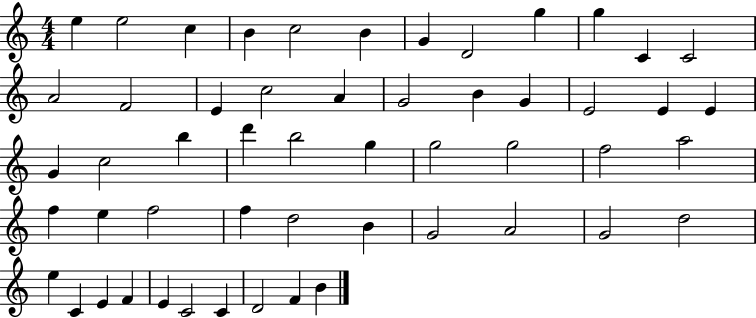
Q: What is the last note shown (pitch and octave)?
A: B4